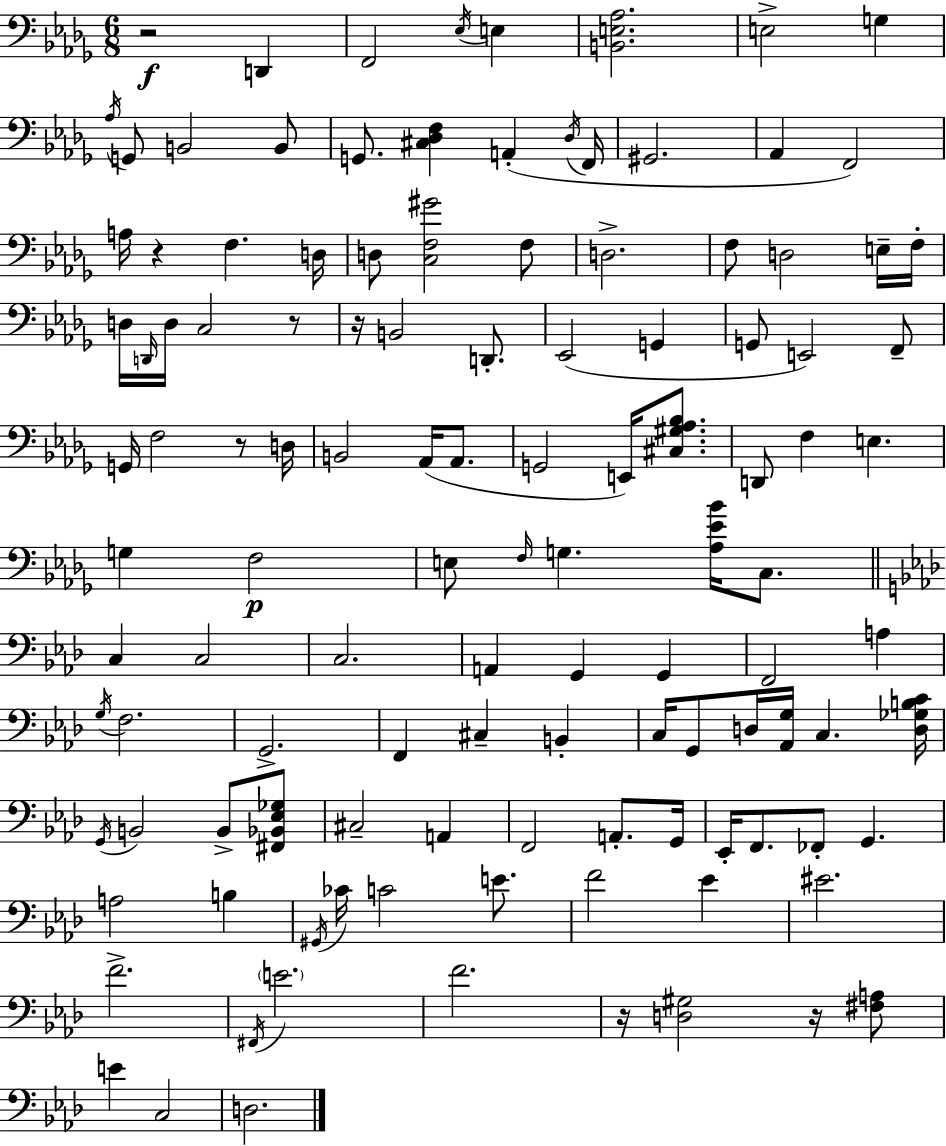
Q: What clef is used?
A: bass